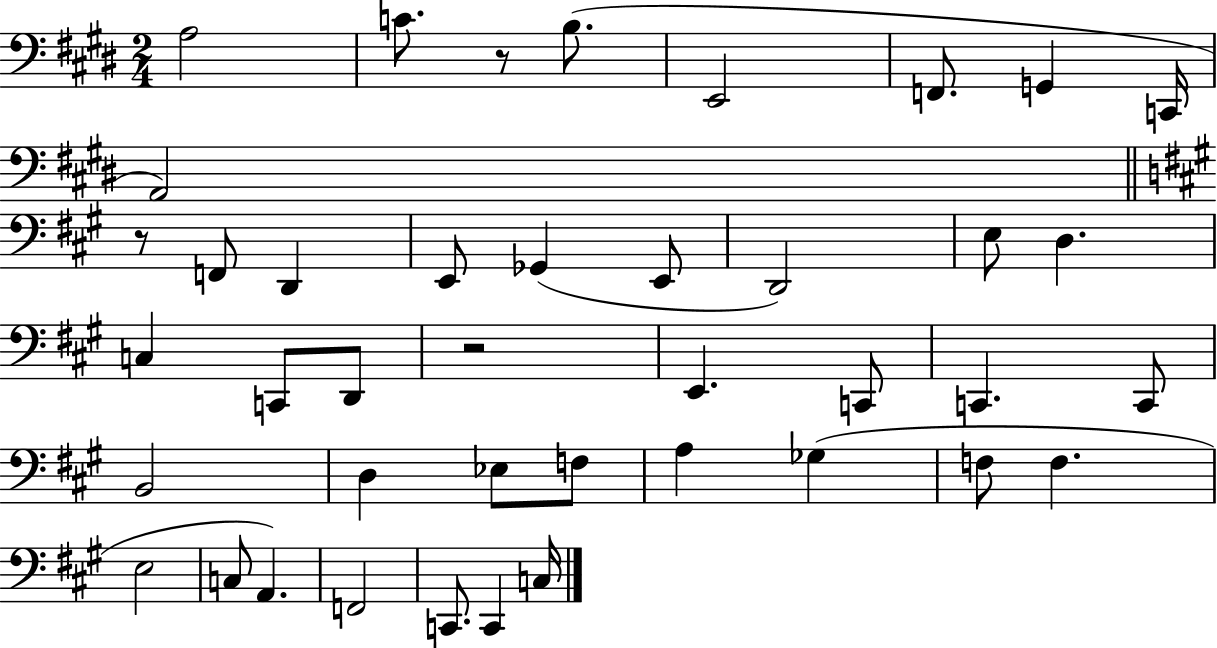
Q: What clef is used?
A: bass